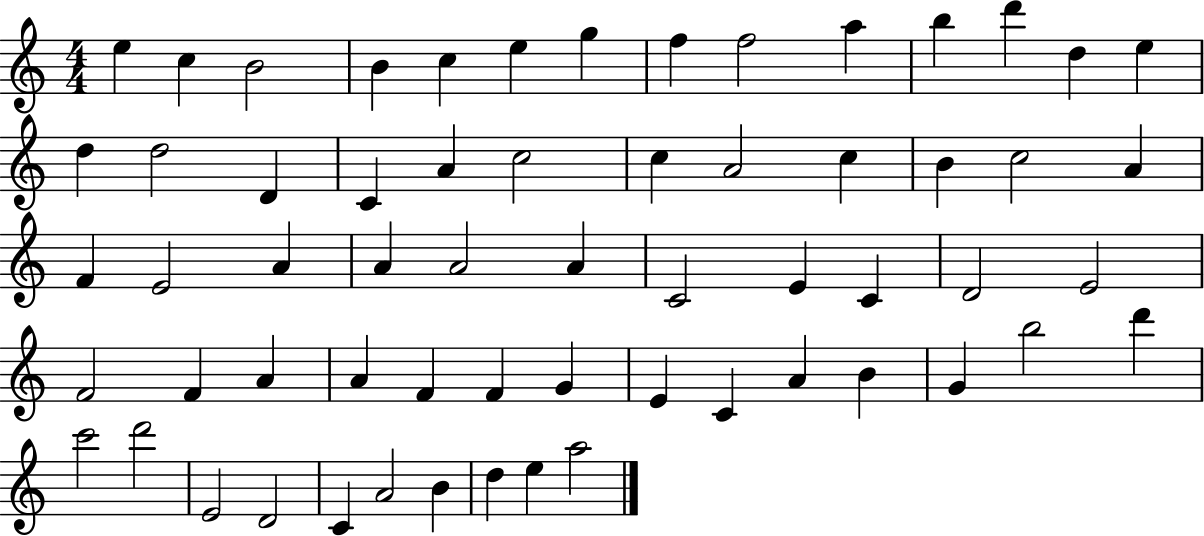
E5/q C5/q B4/h B4/q C5/q E5/q G5/q F5/q F5/h A5/q B5/q D6/q D5/q E5/q D5/q D5/h D4/q C4/q A4/q C5/h C5/q A4/h C5/q B4/q C5/h A4/q F4/q E4/h A4/q A4/q A4/h A4/q C4/h E4/q C4/q D4/h E4/h F4/h F4/q A4/q A4/q F4/q F4/q G4/q E4/q C4/q A4/q B4/q G4/q B5/h D6/q C6/h D6/h E4/h D4/h C4/q A4/h B4/q D5/q E5/q A5/h